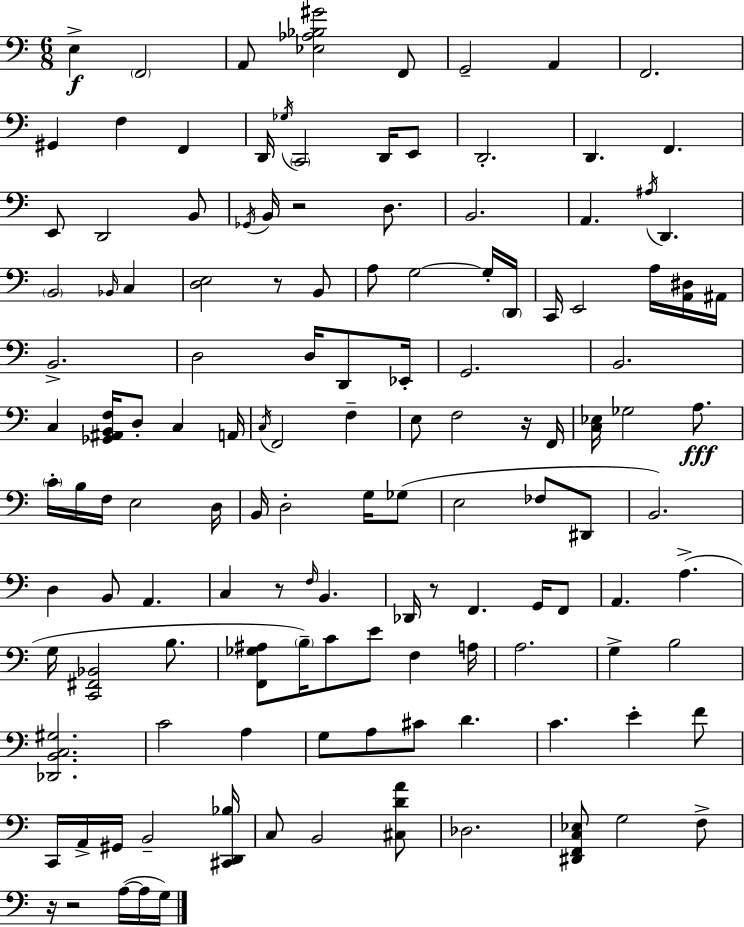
E3/q F2/h A2/e [Eb3,Ab3,Bb3,G#4]/h F2/e G2/h A2/q F2/h. G#2/q F3/q F2/q D2/s {Gb3/s} C2/h D2/s E2/e D2/h. D2/q. F2/q. E2/e D2/h B2/e {Gb2/s} B2/s R/h D3/e. B2/h. A2/q. {A#3/s} D2/q. B2/h {Bb2/s} C3/q [D3,E3]/h R/e B2/e A3/e G3/h G3/s D2/s C2/s E2/h A3/s [A2,D#3]/s A#2/s B2/h. D3/h D3/s D2/e Eb2/s G2/h. B2/h. C3/q [Gb2,A#2,B2,F3]/s D3/e C3/q A2/s {C3/s} F2/h F3/q E3/e F3/h R/s F2/s [C3,Eb3]/s Gb3/h A3/e. C4/s B3/s F3/s E3/h D3/s B2/s D3/h G3/s Gb3/e E3/h Fb3/e D#2/e B2/h. D3/q B2/e A2/q. C3/q R/e {F3/s} B2/q. Db2/s R/e F2/q. G2/s F2/e A2/q. A3/q. G3/s [C2,F#2,Bb2]/h B3/e. [F2,Gb3,A#3]/e B3/s C4/e E4/e F3/q A3/s A3/h. G3/q B3/h [Db2,B2,C3,G#3]/h. C4/h A3/q G3/e A3/e C#4/e D4/q. C4/q. E4/q F4/e C2/s A2/s G#2/s B2/h [C#2,D2,Bb3]/s C3/e B2/h [C#3,D4,A4]/e Db3/h. [D#2,F2,C3,Eb3]/e G3/h F3/e R/s R/h A3/s A3/s G3/s